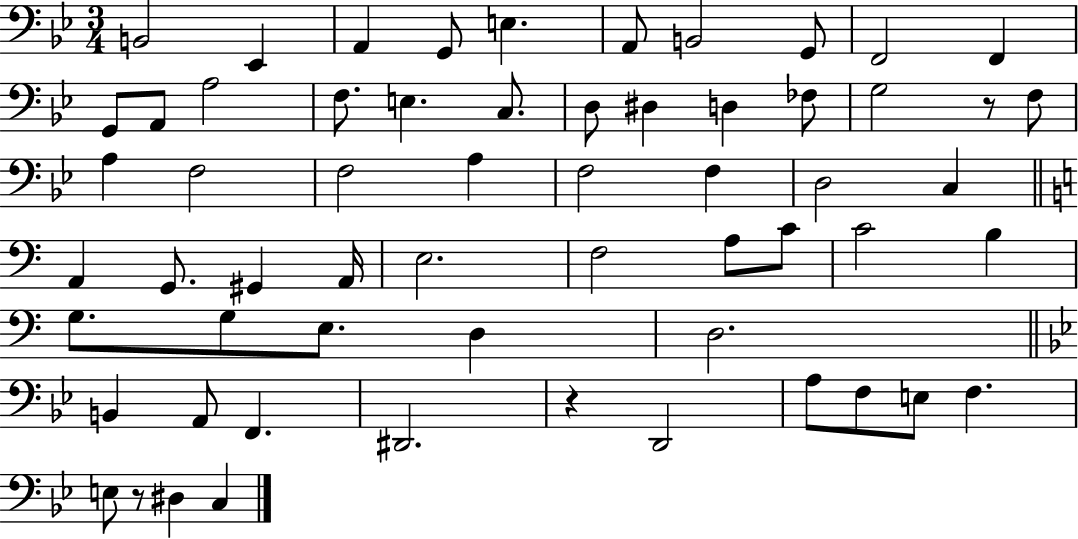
{
  \clef bass
  \numericTimeSignature
  \time 3/4
  \key bes \major
  b,2 ees,4 | a,4 g,8 e4. | a,8 b,2 g,8 | f,2 f,4 | \break g,8 a,8 a2 | f8. e4. c8. | d8 dis4 d4 fes8 | g2 r8 f8 | \break a4 f2 | f2 a4 | f2 f4 | d2 c4 | \break \bar "||" \break \key c \major a,4 g,8. gis,4 a,16 | e2. | f2 a8 c'8 | c'2 b4 | \break g8. g8 e8. d4 | d2. | \bar "||" \break \key bes \major b,4 a,8 f,4. | dis,2. | r4 d,2 | a8 f8 e8 f4. | \break e8 r8 dis4 c4 | \bar "|."
}